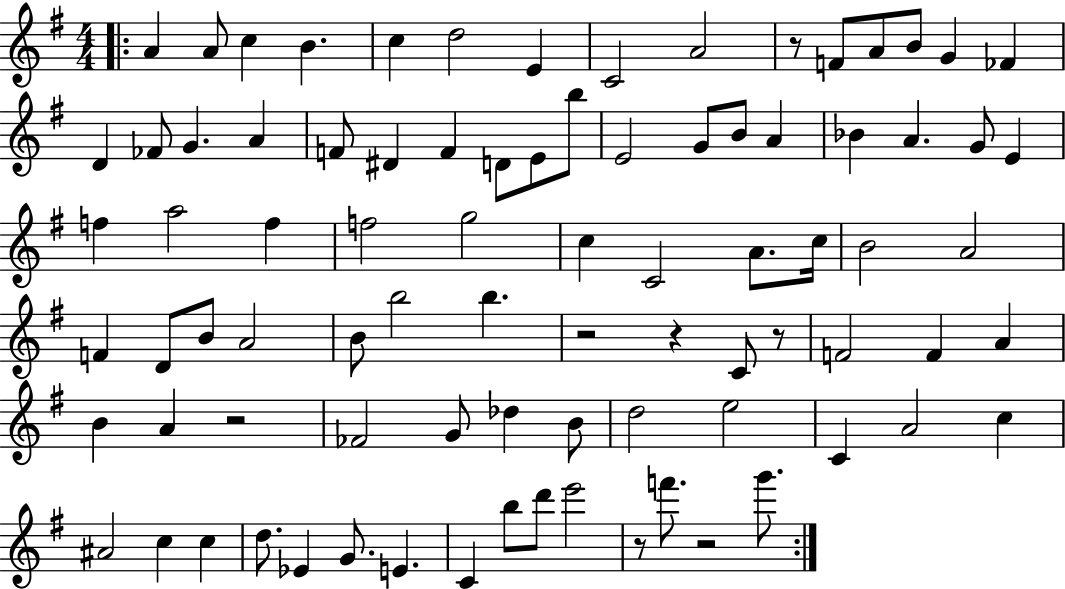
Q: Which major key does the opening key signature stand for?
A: G major